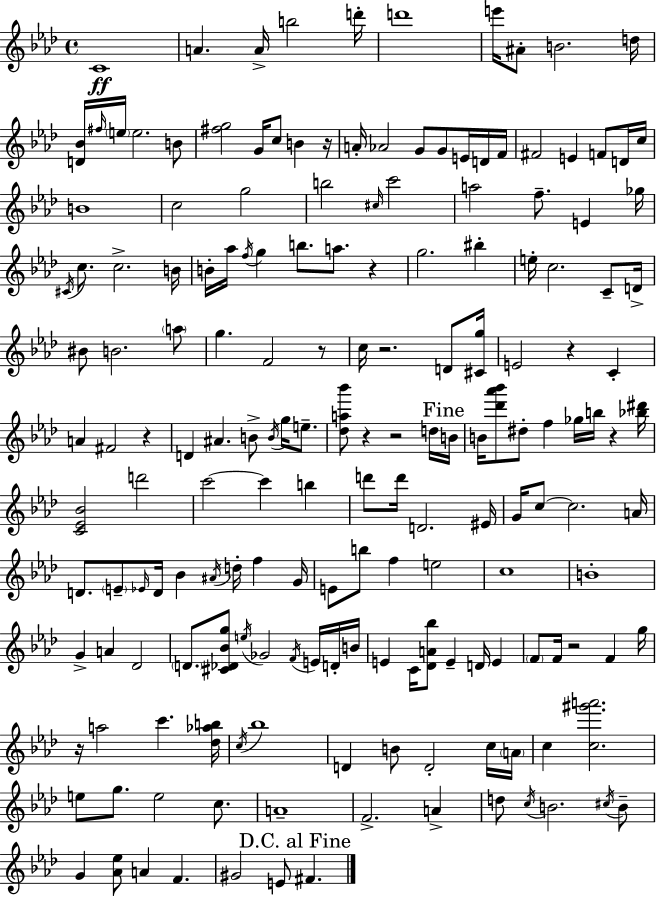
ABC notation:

X:1
T:
M:C
L:1/8
K:Fm
!ff!C8 | =A3 !accent!=A/2 =b4 .=d'/2 | =d'8 | =e'/2 .^A =B6 =d/2 |
[=DB]/2 {^f/2} =e/2 =e6 =B | [^fg]4 G/2 c =B2 z/2 | .=A/2 _A4 G G =E/2 =D/2 F/2 | ^F4 =E2 =F =D/2 c/2 |
=B8 | c4 g4 | =b4 {^c/2} =c'4 | =a4 !tenuto!f3/2 =E2 _g/2 |
{/^C/2} =c3/2 !accent!=c6 =B/2 | .=B/2 a/2 {/f/2} g2 =b3/2 =a3/2 z2 | g6 .^b2 | .=e/2 c6 !tenuto!C !accent!=D/2 |
^B =B6 =a | g3 F4 z | c/2 z6 =D [^Cg]/2 | =E4 z2 .C2 |
=A2 ^F4 z2 | =D2 ^A3 !accent!=B {/=B/2} g/2 !tenuto!=e3/2 | [d=ab'] z2 z4 =d/2 =B/2 "^Fine"| =B/2 [d'a'_b'] .^d f2 _g/2 =b/2 z2 [_b^d']/2 |
[CEB]4 =d'4 | c'4- c'2 =b2 | =d' =d'/2 =D6 ^E/2 | G/2 c- c6 =A/2 |
=D3/2 !tenuto!=E {_E/2} =D/2 B2 {/^A/2} .=d/2 f2 G/2 | =E =b f2 =e4 | c8 | .=B8 |
!accent!G2 =A2 D4 | =D3/2 [^C_DBg] {/=e/2} _G4 {/F/2} =E/2 .=D/2 =B/2 | =E2 C/2 [D=Ab] !tenuto!=E2 =D/2 =E2 | F F/2 z4 F2 g/2 |
z/2 =a4 c'3 [d_a=b]/2 | {/c/2} b8 | =D2 =B .=D4 c/2 =A/2 | c2 [c^g'=a']6 |
=e g3/2 =e4 c3/2 | !tenuto!=A8 | !accent!F6 !accent!=A2 | =d {/c/2} =B6 {/^c/2} !tenuto!=B |
G2 [Ae] =A2 F3 | ^G4 =E ^F3 "^D.C. al Fine"|]